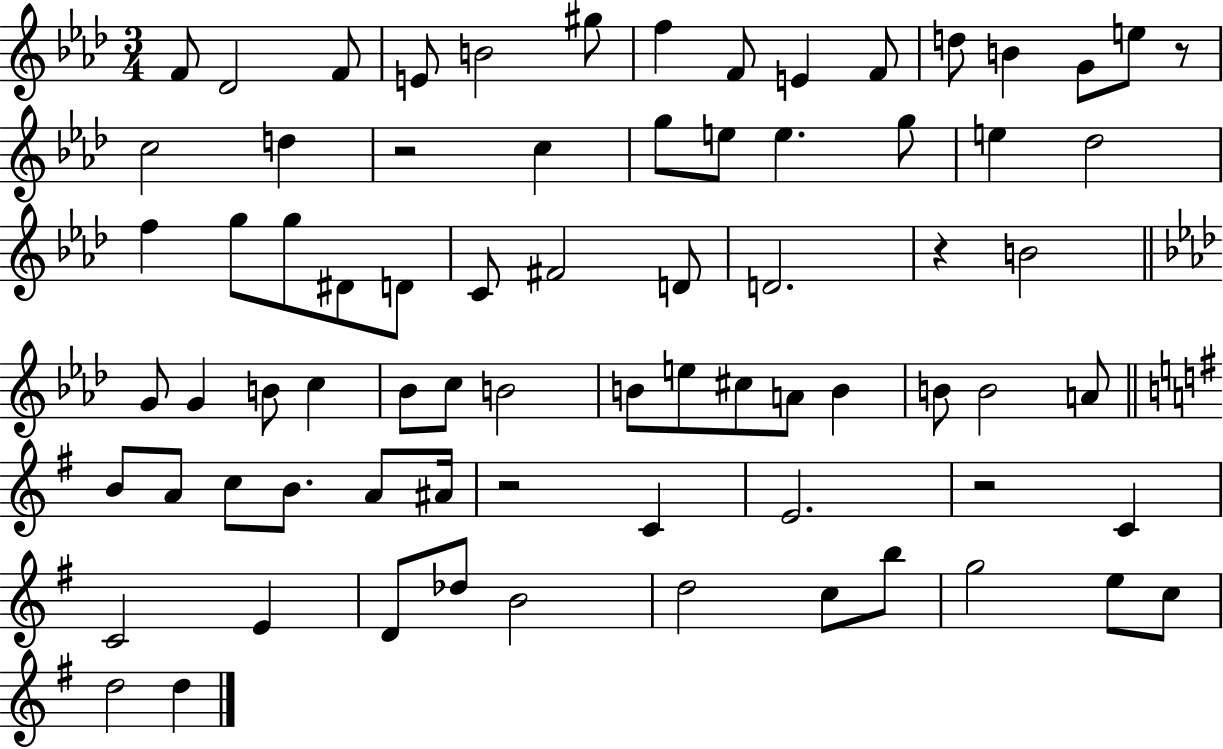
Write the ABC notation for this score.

X:1
T:
M:3/4
L:1/8
K:Ab
F D4 F | =E =B4 ^g | f2 F =E2 F | =d =B2 G =e z |
c4 =d2 | z4 c2 | g =e =e3 g | =e2 d4 |
f2 g g ^D =D | C ^F4 =D | =D6 | z2 =B4 ||
K:Ab
G G2 =B c2 | B c =B4 | =B =e ^c =A =B2 | =B =B4 =A ||
K:G
B A c B3/2 A ^A/2 | z4 C2 | E6 | z4 C2 |
C4 E2 | D _d B4 | d4 c b | g4 e c |
d4 d2 |]